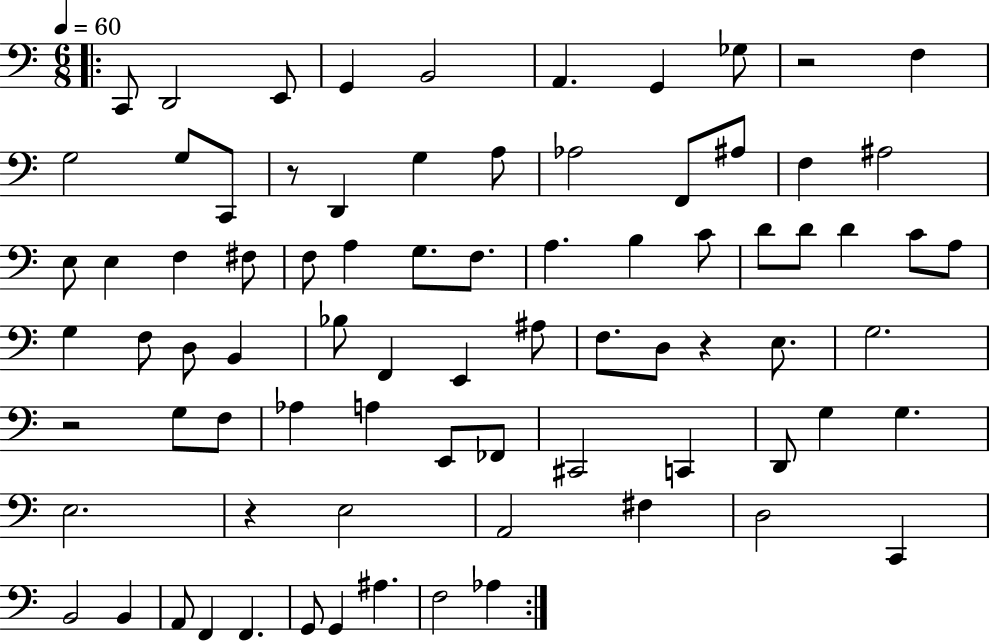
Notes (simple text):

C2/e D2/h E2/e G2/q B2/h A2/q. G2/q Gb3/e R/h F3/q G3/h G3/e C2/e R/e D2/q G3/q A3/e Ab3/h F2/e A#3/e F3/q A#3/h E3/e E3/q F3/q F#3/e F3/e A3/q G3/e. F3/e. A3/q. B3/q C4/e D4/e D4/e D4/q C4/e A3/e G3/q F3/e D3/e B2/q Bb3/e F2/q E2/q A#3/e F3/e. D3/e R/q E3/e. G3/h. R/h G3/e F3/e Ab3/q A3/q E2/e Fb2/e C#2/h C2/q D2/e G3/q G3/q. E3/h. R/q E3/h A2/h F#3/q D3/h C2/q B2/h B2/q A2/e F2/q F2/q. G2/e G2/q A#3/q. F3/h Ab3/q